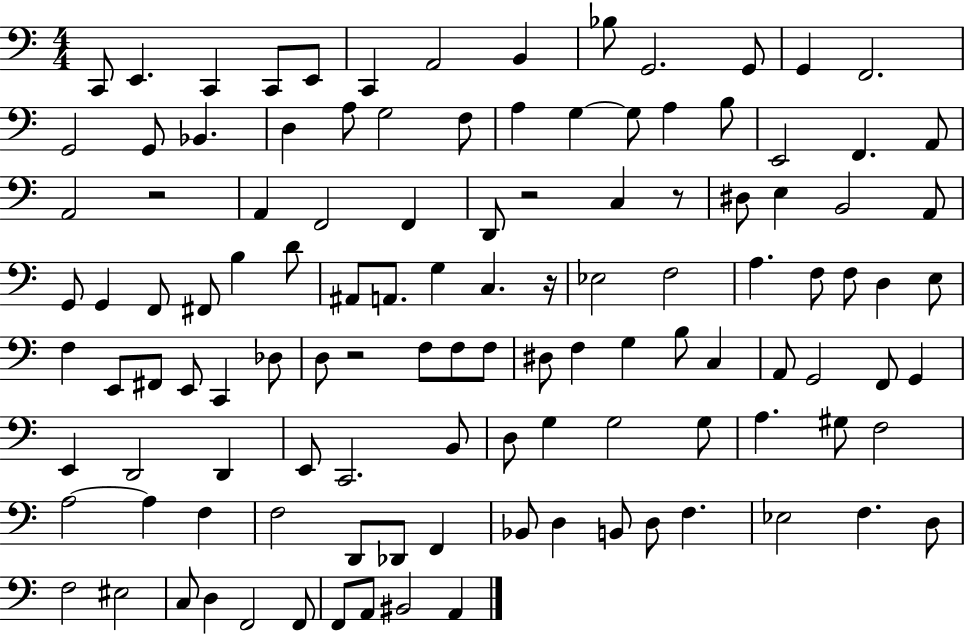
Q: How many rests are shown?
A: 5